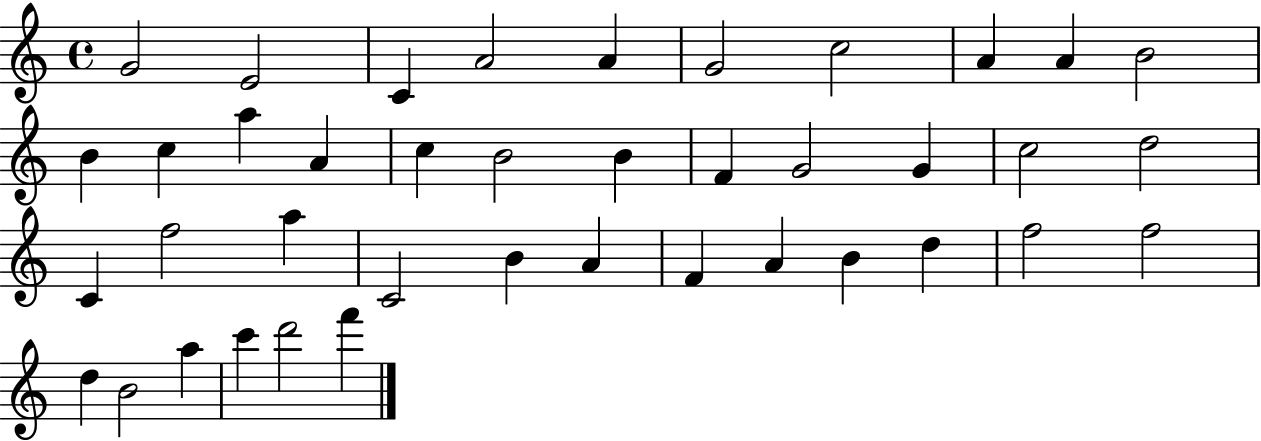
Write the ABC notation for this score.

X:1
T:
M:C
L:1/8
K:C
G4 E4 | C2 A4 A2 | G4 c4 | A2 A2 B4 |
B2 c2 a2 A2 | c2 B4 B2 | F2 G4 G2 | c4 d4 |
C2 f4 a2 | C4 B2 A2 | F2 A2 B2 d2 | f4 f4 |
d2 B4 a2 | c'2 d'4 f'2 |]